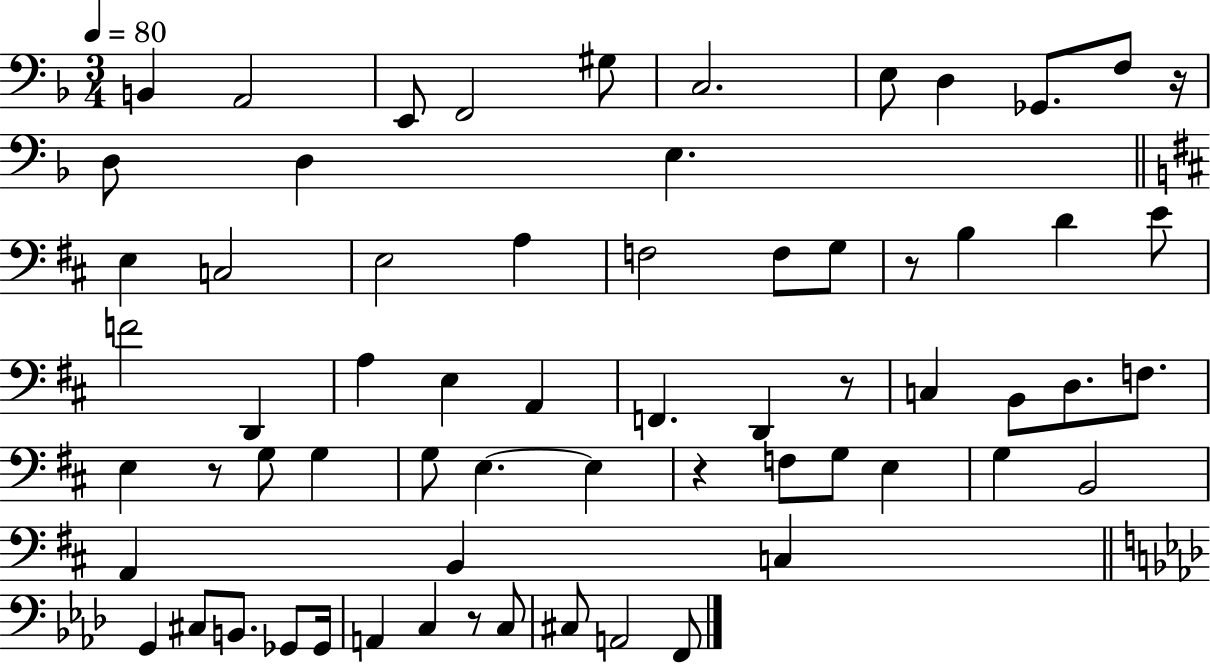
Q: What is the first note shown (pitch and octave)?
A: B2